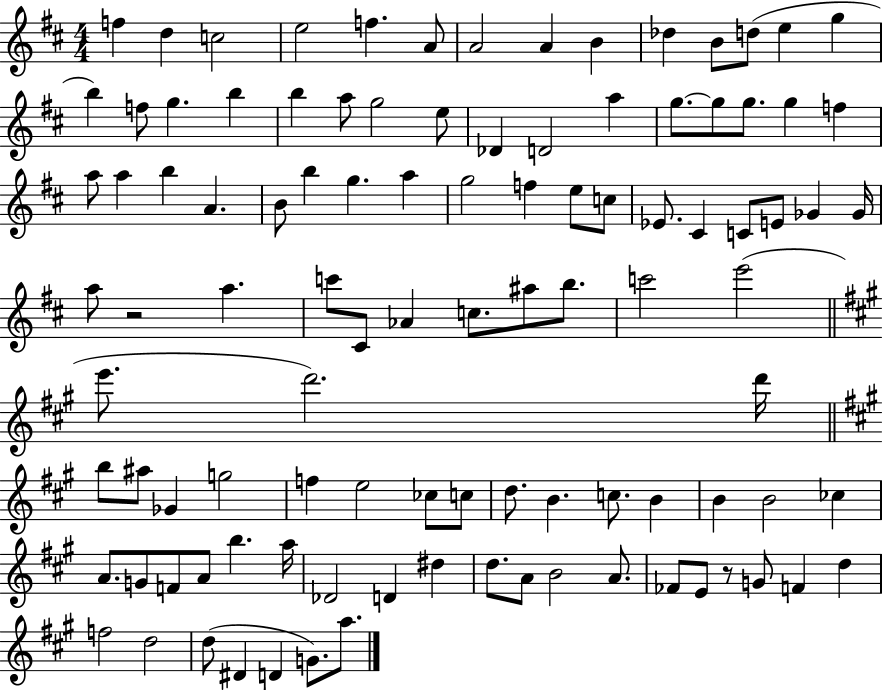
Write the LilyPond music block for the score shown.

{
  \clef treble
  \numericTimeSignature
  \time 4/4
  \key d \major
  f''4 d''4 c''2 | e''2 f''4. a'8 | a'2 a'4 b'4 | des''4 b'8 d''8( e''4 g''4 | \break b''4) f''8 g''4. b''4 | b''4 a''8 g''2 e''8 | des'4 d'2 a''4 | g''8.~ g''8 g''8. g''4 f''4 | \break a''8 a''4 b''4 a'4. | b'8 b''4 g''4. a''4 | g''2 f''4 e''8 c''8 | ees'8. cis'4 c'8 e'8 ges'4 ges'16 | \break a''8 r2 a''4. | c'''8 cis'8 aes'4 c''8. ais''8 b''8. | c'''2 e'''2( | \bar "||" \break \key a \major e'''8. d'''2.) d'''16 | \bar "||" \break \key a \major b''8 ais''8 ges'4 g''2 | f''4 e''2 ces''8 c''8 | d''8. b'4. c''8. b'4 | b'4 b'2 ces''4 | \break a'8. g'8 f'8 a'8 b''4. a''16 | des'2 d'4 dis''4 | d''8. a'8 b'2 a'8. | fes'8 e'8 r8 g'8 f'4 d''4 | \break f''2 d''2 | d''8( dis'4 d'4 g'8.) a''8. | \bar "|."
}